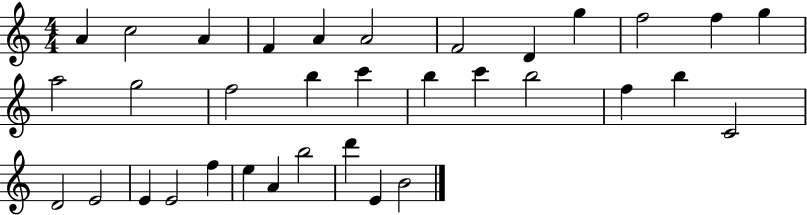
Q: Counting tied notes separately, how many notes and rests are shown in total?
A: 34